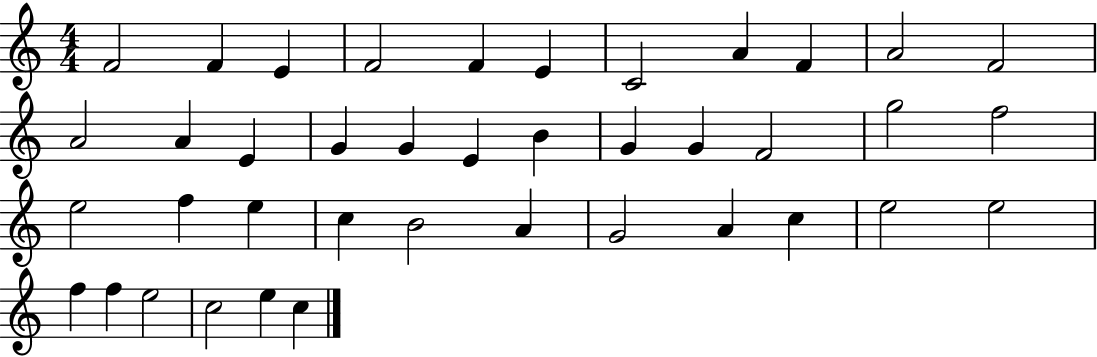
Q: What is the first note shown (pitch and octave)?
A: F4